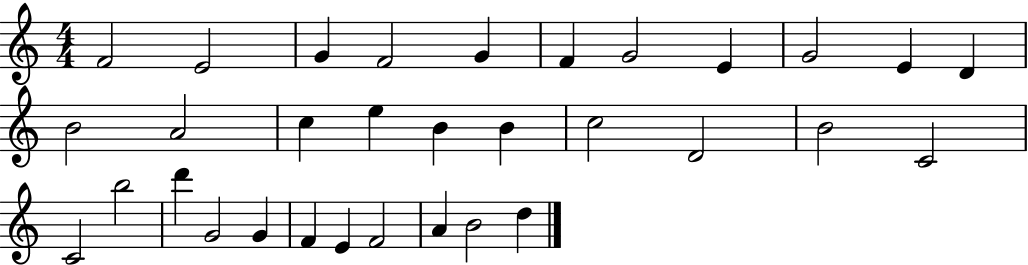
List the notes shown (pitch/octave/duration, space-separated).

F4/h E4/h G4/q F4/h G4/q F4/q G4/h E4/q G4/h E4/q D4/q B4/h A4/h C5/q E5/q B4/q B4/q C5/h D4/h B4/h C4/h C4/h B5/h D6/q G4/h G4/q F4/q E4/q F4/h A4/q B4/h D5/q